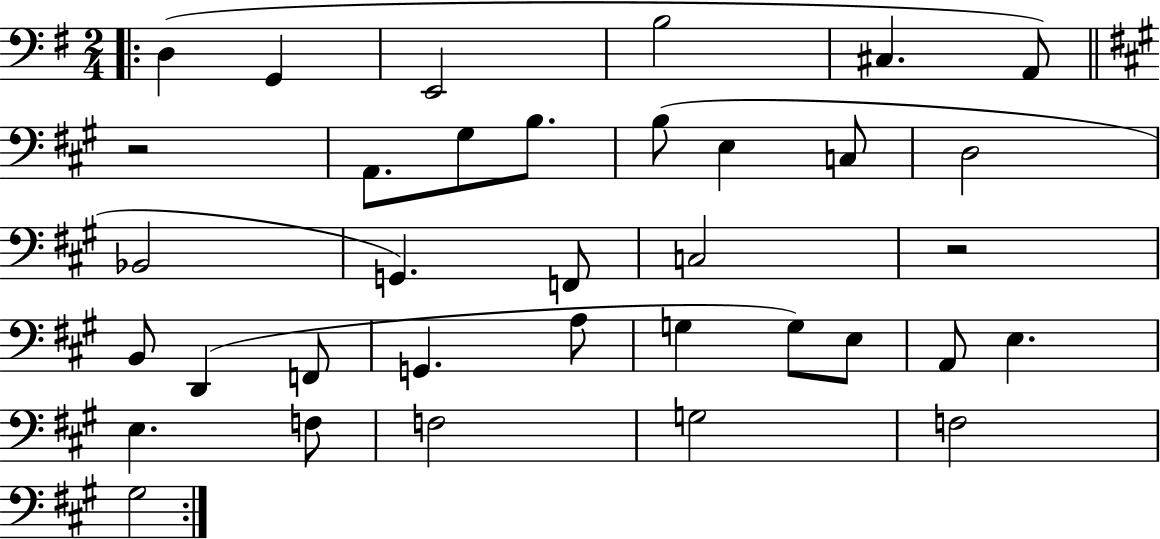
{
  \clef bass
  \numericTimeSignature
  \time 2/4
  \key g \major
  \repeat volta 2 { \bar ".|:" d4( g,4 | e,2 | b2 | cis4. a,8) | \break \bar "||" \break \key a \major r2 | a,8. gis8 b8. | b8( e4 c8 | d2 | \break bes,2 | g,4.) f,8 | c2 | r2 | \break b,8 d,4( f,8 | g,4. a8 | g4 g8) e8 | a,8 e4. | \break e4. f8 | f2 | g2 | f2 | \break gis2 | }
}